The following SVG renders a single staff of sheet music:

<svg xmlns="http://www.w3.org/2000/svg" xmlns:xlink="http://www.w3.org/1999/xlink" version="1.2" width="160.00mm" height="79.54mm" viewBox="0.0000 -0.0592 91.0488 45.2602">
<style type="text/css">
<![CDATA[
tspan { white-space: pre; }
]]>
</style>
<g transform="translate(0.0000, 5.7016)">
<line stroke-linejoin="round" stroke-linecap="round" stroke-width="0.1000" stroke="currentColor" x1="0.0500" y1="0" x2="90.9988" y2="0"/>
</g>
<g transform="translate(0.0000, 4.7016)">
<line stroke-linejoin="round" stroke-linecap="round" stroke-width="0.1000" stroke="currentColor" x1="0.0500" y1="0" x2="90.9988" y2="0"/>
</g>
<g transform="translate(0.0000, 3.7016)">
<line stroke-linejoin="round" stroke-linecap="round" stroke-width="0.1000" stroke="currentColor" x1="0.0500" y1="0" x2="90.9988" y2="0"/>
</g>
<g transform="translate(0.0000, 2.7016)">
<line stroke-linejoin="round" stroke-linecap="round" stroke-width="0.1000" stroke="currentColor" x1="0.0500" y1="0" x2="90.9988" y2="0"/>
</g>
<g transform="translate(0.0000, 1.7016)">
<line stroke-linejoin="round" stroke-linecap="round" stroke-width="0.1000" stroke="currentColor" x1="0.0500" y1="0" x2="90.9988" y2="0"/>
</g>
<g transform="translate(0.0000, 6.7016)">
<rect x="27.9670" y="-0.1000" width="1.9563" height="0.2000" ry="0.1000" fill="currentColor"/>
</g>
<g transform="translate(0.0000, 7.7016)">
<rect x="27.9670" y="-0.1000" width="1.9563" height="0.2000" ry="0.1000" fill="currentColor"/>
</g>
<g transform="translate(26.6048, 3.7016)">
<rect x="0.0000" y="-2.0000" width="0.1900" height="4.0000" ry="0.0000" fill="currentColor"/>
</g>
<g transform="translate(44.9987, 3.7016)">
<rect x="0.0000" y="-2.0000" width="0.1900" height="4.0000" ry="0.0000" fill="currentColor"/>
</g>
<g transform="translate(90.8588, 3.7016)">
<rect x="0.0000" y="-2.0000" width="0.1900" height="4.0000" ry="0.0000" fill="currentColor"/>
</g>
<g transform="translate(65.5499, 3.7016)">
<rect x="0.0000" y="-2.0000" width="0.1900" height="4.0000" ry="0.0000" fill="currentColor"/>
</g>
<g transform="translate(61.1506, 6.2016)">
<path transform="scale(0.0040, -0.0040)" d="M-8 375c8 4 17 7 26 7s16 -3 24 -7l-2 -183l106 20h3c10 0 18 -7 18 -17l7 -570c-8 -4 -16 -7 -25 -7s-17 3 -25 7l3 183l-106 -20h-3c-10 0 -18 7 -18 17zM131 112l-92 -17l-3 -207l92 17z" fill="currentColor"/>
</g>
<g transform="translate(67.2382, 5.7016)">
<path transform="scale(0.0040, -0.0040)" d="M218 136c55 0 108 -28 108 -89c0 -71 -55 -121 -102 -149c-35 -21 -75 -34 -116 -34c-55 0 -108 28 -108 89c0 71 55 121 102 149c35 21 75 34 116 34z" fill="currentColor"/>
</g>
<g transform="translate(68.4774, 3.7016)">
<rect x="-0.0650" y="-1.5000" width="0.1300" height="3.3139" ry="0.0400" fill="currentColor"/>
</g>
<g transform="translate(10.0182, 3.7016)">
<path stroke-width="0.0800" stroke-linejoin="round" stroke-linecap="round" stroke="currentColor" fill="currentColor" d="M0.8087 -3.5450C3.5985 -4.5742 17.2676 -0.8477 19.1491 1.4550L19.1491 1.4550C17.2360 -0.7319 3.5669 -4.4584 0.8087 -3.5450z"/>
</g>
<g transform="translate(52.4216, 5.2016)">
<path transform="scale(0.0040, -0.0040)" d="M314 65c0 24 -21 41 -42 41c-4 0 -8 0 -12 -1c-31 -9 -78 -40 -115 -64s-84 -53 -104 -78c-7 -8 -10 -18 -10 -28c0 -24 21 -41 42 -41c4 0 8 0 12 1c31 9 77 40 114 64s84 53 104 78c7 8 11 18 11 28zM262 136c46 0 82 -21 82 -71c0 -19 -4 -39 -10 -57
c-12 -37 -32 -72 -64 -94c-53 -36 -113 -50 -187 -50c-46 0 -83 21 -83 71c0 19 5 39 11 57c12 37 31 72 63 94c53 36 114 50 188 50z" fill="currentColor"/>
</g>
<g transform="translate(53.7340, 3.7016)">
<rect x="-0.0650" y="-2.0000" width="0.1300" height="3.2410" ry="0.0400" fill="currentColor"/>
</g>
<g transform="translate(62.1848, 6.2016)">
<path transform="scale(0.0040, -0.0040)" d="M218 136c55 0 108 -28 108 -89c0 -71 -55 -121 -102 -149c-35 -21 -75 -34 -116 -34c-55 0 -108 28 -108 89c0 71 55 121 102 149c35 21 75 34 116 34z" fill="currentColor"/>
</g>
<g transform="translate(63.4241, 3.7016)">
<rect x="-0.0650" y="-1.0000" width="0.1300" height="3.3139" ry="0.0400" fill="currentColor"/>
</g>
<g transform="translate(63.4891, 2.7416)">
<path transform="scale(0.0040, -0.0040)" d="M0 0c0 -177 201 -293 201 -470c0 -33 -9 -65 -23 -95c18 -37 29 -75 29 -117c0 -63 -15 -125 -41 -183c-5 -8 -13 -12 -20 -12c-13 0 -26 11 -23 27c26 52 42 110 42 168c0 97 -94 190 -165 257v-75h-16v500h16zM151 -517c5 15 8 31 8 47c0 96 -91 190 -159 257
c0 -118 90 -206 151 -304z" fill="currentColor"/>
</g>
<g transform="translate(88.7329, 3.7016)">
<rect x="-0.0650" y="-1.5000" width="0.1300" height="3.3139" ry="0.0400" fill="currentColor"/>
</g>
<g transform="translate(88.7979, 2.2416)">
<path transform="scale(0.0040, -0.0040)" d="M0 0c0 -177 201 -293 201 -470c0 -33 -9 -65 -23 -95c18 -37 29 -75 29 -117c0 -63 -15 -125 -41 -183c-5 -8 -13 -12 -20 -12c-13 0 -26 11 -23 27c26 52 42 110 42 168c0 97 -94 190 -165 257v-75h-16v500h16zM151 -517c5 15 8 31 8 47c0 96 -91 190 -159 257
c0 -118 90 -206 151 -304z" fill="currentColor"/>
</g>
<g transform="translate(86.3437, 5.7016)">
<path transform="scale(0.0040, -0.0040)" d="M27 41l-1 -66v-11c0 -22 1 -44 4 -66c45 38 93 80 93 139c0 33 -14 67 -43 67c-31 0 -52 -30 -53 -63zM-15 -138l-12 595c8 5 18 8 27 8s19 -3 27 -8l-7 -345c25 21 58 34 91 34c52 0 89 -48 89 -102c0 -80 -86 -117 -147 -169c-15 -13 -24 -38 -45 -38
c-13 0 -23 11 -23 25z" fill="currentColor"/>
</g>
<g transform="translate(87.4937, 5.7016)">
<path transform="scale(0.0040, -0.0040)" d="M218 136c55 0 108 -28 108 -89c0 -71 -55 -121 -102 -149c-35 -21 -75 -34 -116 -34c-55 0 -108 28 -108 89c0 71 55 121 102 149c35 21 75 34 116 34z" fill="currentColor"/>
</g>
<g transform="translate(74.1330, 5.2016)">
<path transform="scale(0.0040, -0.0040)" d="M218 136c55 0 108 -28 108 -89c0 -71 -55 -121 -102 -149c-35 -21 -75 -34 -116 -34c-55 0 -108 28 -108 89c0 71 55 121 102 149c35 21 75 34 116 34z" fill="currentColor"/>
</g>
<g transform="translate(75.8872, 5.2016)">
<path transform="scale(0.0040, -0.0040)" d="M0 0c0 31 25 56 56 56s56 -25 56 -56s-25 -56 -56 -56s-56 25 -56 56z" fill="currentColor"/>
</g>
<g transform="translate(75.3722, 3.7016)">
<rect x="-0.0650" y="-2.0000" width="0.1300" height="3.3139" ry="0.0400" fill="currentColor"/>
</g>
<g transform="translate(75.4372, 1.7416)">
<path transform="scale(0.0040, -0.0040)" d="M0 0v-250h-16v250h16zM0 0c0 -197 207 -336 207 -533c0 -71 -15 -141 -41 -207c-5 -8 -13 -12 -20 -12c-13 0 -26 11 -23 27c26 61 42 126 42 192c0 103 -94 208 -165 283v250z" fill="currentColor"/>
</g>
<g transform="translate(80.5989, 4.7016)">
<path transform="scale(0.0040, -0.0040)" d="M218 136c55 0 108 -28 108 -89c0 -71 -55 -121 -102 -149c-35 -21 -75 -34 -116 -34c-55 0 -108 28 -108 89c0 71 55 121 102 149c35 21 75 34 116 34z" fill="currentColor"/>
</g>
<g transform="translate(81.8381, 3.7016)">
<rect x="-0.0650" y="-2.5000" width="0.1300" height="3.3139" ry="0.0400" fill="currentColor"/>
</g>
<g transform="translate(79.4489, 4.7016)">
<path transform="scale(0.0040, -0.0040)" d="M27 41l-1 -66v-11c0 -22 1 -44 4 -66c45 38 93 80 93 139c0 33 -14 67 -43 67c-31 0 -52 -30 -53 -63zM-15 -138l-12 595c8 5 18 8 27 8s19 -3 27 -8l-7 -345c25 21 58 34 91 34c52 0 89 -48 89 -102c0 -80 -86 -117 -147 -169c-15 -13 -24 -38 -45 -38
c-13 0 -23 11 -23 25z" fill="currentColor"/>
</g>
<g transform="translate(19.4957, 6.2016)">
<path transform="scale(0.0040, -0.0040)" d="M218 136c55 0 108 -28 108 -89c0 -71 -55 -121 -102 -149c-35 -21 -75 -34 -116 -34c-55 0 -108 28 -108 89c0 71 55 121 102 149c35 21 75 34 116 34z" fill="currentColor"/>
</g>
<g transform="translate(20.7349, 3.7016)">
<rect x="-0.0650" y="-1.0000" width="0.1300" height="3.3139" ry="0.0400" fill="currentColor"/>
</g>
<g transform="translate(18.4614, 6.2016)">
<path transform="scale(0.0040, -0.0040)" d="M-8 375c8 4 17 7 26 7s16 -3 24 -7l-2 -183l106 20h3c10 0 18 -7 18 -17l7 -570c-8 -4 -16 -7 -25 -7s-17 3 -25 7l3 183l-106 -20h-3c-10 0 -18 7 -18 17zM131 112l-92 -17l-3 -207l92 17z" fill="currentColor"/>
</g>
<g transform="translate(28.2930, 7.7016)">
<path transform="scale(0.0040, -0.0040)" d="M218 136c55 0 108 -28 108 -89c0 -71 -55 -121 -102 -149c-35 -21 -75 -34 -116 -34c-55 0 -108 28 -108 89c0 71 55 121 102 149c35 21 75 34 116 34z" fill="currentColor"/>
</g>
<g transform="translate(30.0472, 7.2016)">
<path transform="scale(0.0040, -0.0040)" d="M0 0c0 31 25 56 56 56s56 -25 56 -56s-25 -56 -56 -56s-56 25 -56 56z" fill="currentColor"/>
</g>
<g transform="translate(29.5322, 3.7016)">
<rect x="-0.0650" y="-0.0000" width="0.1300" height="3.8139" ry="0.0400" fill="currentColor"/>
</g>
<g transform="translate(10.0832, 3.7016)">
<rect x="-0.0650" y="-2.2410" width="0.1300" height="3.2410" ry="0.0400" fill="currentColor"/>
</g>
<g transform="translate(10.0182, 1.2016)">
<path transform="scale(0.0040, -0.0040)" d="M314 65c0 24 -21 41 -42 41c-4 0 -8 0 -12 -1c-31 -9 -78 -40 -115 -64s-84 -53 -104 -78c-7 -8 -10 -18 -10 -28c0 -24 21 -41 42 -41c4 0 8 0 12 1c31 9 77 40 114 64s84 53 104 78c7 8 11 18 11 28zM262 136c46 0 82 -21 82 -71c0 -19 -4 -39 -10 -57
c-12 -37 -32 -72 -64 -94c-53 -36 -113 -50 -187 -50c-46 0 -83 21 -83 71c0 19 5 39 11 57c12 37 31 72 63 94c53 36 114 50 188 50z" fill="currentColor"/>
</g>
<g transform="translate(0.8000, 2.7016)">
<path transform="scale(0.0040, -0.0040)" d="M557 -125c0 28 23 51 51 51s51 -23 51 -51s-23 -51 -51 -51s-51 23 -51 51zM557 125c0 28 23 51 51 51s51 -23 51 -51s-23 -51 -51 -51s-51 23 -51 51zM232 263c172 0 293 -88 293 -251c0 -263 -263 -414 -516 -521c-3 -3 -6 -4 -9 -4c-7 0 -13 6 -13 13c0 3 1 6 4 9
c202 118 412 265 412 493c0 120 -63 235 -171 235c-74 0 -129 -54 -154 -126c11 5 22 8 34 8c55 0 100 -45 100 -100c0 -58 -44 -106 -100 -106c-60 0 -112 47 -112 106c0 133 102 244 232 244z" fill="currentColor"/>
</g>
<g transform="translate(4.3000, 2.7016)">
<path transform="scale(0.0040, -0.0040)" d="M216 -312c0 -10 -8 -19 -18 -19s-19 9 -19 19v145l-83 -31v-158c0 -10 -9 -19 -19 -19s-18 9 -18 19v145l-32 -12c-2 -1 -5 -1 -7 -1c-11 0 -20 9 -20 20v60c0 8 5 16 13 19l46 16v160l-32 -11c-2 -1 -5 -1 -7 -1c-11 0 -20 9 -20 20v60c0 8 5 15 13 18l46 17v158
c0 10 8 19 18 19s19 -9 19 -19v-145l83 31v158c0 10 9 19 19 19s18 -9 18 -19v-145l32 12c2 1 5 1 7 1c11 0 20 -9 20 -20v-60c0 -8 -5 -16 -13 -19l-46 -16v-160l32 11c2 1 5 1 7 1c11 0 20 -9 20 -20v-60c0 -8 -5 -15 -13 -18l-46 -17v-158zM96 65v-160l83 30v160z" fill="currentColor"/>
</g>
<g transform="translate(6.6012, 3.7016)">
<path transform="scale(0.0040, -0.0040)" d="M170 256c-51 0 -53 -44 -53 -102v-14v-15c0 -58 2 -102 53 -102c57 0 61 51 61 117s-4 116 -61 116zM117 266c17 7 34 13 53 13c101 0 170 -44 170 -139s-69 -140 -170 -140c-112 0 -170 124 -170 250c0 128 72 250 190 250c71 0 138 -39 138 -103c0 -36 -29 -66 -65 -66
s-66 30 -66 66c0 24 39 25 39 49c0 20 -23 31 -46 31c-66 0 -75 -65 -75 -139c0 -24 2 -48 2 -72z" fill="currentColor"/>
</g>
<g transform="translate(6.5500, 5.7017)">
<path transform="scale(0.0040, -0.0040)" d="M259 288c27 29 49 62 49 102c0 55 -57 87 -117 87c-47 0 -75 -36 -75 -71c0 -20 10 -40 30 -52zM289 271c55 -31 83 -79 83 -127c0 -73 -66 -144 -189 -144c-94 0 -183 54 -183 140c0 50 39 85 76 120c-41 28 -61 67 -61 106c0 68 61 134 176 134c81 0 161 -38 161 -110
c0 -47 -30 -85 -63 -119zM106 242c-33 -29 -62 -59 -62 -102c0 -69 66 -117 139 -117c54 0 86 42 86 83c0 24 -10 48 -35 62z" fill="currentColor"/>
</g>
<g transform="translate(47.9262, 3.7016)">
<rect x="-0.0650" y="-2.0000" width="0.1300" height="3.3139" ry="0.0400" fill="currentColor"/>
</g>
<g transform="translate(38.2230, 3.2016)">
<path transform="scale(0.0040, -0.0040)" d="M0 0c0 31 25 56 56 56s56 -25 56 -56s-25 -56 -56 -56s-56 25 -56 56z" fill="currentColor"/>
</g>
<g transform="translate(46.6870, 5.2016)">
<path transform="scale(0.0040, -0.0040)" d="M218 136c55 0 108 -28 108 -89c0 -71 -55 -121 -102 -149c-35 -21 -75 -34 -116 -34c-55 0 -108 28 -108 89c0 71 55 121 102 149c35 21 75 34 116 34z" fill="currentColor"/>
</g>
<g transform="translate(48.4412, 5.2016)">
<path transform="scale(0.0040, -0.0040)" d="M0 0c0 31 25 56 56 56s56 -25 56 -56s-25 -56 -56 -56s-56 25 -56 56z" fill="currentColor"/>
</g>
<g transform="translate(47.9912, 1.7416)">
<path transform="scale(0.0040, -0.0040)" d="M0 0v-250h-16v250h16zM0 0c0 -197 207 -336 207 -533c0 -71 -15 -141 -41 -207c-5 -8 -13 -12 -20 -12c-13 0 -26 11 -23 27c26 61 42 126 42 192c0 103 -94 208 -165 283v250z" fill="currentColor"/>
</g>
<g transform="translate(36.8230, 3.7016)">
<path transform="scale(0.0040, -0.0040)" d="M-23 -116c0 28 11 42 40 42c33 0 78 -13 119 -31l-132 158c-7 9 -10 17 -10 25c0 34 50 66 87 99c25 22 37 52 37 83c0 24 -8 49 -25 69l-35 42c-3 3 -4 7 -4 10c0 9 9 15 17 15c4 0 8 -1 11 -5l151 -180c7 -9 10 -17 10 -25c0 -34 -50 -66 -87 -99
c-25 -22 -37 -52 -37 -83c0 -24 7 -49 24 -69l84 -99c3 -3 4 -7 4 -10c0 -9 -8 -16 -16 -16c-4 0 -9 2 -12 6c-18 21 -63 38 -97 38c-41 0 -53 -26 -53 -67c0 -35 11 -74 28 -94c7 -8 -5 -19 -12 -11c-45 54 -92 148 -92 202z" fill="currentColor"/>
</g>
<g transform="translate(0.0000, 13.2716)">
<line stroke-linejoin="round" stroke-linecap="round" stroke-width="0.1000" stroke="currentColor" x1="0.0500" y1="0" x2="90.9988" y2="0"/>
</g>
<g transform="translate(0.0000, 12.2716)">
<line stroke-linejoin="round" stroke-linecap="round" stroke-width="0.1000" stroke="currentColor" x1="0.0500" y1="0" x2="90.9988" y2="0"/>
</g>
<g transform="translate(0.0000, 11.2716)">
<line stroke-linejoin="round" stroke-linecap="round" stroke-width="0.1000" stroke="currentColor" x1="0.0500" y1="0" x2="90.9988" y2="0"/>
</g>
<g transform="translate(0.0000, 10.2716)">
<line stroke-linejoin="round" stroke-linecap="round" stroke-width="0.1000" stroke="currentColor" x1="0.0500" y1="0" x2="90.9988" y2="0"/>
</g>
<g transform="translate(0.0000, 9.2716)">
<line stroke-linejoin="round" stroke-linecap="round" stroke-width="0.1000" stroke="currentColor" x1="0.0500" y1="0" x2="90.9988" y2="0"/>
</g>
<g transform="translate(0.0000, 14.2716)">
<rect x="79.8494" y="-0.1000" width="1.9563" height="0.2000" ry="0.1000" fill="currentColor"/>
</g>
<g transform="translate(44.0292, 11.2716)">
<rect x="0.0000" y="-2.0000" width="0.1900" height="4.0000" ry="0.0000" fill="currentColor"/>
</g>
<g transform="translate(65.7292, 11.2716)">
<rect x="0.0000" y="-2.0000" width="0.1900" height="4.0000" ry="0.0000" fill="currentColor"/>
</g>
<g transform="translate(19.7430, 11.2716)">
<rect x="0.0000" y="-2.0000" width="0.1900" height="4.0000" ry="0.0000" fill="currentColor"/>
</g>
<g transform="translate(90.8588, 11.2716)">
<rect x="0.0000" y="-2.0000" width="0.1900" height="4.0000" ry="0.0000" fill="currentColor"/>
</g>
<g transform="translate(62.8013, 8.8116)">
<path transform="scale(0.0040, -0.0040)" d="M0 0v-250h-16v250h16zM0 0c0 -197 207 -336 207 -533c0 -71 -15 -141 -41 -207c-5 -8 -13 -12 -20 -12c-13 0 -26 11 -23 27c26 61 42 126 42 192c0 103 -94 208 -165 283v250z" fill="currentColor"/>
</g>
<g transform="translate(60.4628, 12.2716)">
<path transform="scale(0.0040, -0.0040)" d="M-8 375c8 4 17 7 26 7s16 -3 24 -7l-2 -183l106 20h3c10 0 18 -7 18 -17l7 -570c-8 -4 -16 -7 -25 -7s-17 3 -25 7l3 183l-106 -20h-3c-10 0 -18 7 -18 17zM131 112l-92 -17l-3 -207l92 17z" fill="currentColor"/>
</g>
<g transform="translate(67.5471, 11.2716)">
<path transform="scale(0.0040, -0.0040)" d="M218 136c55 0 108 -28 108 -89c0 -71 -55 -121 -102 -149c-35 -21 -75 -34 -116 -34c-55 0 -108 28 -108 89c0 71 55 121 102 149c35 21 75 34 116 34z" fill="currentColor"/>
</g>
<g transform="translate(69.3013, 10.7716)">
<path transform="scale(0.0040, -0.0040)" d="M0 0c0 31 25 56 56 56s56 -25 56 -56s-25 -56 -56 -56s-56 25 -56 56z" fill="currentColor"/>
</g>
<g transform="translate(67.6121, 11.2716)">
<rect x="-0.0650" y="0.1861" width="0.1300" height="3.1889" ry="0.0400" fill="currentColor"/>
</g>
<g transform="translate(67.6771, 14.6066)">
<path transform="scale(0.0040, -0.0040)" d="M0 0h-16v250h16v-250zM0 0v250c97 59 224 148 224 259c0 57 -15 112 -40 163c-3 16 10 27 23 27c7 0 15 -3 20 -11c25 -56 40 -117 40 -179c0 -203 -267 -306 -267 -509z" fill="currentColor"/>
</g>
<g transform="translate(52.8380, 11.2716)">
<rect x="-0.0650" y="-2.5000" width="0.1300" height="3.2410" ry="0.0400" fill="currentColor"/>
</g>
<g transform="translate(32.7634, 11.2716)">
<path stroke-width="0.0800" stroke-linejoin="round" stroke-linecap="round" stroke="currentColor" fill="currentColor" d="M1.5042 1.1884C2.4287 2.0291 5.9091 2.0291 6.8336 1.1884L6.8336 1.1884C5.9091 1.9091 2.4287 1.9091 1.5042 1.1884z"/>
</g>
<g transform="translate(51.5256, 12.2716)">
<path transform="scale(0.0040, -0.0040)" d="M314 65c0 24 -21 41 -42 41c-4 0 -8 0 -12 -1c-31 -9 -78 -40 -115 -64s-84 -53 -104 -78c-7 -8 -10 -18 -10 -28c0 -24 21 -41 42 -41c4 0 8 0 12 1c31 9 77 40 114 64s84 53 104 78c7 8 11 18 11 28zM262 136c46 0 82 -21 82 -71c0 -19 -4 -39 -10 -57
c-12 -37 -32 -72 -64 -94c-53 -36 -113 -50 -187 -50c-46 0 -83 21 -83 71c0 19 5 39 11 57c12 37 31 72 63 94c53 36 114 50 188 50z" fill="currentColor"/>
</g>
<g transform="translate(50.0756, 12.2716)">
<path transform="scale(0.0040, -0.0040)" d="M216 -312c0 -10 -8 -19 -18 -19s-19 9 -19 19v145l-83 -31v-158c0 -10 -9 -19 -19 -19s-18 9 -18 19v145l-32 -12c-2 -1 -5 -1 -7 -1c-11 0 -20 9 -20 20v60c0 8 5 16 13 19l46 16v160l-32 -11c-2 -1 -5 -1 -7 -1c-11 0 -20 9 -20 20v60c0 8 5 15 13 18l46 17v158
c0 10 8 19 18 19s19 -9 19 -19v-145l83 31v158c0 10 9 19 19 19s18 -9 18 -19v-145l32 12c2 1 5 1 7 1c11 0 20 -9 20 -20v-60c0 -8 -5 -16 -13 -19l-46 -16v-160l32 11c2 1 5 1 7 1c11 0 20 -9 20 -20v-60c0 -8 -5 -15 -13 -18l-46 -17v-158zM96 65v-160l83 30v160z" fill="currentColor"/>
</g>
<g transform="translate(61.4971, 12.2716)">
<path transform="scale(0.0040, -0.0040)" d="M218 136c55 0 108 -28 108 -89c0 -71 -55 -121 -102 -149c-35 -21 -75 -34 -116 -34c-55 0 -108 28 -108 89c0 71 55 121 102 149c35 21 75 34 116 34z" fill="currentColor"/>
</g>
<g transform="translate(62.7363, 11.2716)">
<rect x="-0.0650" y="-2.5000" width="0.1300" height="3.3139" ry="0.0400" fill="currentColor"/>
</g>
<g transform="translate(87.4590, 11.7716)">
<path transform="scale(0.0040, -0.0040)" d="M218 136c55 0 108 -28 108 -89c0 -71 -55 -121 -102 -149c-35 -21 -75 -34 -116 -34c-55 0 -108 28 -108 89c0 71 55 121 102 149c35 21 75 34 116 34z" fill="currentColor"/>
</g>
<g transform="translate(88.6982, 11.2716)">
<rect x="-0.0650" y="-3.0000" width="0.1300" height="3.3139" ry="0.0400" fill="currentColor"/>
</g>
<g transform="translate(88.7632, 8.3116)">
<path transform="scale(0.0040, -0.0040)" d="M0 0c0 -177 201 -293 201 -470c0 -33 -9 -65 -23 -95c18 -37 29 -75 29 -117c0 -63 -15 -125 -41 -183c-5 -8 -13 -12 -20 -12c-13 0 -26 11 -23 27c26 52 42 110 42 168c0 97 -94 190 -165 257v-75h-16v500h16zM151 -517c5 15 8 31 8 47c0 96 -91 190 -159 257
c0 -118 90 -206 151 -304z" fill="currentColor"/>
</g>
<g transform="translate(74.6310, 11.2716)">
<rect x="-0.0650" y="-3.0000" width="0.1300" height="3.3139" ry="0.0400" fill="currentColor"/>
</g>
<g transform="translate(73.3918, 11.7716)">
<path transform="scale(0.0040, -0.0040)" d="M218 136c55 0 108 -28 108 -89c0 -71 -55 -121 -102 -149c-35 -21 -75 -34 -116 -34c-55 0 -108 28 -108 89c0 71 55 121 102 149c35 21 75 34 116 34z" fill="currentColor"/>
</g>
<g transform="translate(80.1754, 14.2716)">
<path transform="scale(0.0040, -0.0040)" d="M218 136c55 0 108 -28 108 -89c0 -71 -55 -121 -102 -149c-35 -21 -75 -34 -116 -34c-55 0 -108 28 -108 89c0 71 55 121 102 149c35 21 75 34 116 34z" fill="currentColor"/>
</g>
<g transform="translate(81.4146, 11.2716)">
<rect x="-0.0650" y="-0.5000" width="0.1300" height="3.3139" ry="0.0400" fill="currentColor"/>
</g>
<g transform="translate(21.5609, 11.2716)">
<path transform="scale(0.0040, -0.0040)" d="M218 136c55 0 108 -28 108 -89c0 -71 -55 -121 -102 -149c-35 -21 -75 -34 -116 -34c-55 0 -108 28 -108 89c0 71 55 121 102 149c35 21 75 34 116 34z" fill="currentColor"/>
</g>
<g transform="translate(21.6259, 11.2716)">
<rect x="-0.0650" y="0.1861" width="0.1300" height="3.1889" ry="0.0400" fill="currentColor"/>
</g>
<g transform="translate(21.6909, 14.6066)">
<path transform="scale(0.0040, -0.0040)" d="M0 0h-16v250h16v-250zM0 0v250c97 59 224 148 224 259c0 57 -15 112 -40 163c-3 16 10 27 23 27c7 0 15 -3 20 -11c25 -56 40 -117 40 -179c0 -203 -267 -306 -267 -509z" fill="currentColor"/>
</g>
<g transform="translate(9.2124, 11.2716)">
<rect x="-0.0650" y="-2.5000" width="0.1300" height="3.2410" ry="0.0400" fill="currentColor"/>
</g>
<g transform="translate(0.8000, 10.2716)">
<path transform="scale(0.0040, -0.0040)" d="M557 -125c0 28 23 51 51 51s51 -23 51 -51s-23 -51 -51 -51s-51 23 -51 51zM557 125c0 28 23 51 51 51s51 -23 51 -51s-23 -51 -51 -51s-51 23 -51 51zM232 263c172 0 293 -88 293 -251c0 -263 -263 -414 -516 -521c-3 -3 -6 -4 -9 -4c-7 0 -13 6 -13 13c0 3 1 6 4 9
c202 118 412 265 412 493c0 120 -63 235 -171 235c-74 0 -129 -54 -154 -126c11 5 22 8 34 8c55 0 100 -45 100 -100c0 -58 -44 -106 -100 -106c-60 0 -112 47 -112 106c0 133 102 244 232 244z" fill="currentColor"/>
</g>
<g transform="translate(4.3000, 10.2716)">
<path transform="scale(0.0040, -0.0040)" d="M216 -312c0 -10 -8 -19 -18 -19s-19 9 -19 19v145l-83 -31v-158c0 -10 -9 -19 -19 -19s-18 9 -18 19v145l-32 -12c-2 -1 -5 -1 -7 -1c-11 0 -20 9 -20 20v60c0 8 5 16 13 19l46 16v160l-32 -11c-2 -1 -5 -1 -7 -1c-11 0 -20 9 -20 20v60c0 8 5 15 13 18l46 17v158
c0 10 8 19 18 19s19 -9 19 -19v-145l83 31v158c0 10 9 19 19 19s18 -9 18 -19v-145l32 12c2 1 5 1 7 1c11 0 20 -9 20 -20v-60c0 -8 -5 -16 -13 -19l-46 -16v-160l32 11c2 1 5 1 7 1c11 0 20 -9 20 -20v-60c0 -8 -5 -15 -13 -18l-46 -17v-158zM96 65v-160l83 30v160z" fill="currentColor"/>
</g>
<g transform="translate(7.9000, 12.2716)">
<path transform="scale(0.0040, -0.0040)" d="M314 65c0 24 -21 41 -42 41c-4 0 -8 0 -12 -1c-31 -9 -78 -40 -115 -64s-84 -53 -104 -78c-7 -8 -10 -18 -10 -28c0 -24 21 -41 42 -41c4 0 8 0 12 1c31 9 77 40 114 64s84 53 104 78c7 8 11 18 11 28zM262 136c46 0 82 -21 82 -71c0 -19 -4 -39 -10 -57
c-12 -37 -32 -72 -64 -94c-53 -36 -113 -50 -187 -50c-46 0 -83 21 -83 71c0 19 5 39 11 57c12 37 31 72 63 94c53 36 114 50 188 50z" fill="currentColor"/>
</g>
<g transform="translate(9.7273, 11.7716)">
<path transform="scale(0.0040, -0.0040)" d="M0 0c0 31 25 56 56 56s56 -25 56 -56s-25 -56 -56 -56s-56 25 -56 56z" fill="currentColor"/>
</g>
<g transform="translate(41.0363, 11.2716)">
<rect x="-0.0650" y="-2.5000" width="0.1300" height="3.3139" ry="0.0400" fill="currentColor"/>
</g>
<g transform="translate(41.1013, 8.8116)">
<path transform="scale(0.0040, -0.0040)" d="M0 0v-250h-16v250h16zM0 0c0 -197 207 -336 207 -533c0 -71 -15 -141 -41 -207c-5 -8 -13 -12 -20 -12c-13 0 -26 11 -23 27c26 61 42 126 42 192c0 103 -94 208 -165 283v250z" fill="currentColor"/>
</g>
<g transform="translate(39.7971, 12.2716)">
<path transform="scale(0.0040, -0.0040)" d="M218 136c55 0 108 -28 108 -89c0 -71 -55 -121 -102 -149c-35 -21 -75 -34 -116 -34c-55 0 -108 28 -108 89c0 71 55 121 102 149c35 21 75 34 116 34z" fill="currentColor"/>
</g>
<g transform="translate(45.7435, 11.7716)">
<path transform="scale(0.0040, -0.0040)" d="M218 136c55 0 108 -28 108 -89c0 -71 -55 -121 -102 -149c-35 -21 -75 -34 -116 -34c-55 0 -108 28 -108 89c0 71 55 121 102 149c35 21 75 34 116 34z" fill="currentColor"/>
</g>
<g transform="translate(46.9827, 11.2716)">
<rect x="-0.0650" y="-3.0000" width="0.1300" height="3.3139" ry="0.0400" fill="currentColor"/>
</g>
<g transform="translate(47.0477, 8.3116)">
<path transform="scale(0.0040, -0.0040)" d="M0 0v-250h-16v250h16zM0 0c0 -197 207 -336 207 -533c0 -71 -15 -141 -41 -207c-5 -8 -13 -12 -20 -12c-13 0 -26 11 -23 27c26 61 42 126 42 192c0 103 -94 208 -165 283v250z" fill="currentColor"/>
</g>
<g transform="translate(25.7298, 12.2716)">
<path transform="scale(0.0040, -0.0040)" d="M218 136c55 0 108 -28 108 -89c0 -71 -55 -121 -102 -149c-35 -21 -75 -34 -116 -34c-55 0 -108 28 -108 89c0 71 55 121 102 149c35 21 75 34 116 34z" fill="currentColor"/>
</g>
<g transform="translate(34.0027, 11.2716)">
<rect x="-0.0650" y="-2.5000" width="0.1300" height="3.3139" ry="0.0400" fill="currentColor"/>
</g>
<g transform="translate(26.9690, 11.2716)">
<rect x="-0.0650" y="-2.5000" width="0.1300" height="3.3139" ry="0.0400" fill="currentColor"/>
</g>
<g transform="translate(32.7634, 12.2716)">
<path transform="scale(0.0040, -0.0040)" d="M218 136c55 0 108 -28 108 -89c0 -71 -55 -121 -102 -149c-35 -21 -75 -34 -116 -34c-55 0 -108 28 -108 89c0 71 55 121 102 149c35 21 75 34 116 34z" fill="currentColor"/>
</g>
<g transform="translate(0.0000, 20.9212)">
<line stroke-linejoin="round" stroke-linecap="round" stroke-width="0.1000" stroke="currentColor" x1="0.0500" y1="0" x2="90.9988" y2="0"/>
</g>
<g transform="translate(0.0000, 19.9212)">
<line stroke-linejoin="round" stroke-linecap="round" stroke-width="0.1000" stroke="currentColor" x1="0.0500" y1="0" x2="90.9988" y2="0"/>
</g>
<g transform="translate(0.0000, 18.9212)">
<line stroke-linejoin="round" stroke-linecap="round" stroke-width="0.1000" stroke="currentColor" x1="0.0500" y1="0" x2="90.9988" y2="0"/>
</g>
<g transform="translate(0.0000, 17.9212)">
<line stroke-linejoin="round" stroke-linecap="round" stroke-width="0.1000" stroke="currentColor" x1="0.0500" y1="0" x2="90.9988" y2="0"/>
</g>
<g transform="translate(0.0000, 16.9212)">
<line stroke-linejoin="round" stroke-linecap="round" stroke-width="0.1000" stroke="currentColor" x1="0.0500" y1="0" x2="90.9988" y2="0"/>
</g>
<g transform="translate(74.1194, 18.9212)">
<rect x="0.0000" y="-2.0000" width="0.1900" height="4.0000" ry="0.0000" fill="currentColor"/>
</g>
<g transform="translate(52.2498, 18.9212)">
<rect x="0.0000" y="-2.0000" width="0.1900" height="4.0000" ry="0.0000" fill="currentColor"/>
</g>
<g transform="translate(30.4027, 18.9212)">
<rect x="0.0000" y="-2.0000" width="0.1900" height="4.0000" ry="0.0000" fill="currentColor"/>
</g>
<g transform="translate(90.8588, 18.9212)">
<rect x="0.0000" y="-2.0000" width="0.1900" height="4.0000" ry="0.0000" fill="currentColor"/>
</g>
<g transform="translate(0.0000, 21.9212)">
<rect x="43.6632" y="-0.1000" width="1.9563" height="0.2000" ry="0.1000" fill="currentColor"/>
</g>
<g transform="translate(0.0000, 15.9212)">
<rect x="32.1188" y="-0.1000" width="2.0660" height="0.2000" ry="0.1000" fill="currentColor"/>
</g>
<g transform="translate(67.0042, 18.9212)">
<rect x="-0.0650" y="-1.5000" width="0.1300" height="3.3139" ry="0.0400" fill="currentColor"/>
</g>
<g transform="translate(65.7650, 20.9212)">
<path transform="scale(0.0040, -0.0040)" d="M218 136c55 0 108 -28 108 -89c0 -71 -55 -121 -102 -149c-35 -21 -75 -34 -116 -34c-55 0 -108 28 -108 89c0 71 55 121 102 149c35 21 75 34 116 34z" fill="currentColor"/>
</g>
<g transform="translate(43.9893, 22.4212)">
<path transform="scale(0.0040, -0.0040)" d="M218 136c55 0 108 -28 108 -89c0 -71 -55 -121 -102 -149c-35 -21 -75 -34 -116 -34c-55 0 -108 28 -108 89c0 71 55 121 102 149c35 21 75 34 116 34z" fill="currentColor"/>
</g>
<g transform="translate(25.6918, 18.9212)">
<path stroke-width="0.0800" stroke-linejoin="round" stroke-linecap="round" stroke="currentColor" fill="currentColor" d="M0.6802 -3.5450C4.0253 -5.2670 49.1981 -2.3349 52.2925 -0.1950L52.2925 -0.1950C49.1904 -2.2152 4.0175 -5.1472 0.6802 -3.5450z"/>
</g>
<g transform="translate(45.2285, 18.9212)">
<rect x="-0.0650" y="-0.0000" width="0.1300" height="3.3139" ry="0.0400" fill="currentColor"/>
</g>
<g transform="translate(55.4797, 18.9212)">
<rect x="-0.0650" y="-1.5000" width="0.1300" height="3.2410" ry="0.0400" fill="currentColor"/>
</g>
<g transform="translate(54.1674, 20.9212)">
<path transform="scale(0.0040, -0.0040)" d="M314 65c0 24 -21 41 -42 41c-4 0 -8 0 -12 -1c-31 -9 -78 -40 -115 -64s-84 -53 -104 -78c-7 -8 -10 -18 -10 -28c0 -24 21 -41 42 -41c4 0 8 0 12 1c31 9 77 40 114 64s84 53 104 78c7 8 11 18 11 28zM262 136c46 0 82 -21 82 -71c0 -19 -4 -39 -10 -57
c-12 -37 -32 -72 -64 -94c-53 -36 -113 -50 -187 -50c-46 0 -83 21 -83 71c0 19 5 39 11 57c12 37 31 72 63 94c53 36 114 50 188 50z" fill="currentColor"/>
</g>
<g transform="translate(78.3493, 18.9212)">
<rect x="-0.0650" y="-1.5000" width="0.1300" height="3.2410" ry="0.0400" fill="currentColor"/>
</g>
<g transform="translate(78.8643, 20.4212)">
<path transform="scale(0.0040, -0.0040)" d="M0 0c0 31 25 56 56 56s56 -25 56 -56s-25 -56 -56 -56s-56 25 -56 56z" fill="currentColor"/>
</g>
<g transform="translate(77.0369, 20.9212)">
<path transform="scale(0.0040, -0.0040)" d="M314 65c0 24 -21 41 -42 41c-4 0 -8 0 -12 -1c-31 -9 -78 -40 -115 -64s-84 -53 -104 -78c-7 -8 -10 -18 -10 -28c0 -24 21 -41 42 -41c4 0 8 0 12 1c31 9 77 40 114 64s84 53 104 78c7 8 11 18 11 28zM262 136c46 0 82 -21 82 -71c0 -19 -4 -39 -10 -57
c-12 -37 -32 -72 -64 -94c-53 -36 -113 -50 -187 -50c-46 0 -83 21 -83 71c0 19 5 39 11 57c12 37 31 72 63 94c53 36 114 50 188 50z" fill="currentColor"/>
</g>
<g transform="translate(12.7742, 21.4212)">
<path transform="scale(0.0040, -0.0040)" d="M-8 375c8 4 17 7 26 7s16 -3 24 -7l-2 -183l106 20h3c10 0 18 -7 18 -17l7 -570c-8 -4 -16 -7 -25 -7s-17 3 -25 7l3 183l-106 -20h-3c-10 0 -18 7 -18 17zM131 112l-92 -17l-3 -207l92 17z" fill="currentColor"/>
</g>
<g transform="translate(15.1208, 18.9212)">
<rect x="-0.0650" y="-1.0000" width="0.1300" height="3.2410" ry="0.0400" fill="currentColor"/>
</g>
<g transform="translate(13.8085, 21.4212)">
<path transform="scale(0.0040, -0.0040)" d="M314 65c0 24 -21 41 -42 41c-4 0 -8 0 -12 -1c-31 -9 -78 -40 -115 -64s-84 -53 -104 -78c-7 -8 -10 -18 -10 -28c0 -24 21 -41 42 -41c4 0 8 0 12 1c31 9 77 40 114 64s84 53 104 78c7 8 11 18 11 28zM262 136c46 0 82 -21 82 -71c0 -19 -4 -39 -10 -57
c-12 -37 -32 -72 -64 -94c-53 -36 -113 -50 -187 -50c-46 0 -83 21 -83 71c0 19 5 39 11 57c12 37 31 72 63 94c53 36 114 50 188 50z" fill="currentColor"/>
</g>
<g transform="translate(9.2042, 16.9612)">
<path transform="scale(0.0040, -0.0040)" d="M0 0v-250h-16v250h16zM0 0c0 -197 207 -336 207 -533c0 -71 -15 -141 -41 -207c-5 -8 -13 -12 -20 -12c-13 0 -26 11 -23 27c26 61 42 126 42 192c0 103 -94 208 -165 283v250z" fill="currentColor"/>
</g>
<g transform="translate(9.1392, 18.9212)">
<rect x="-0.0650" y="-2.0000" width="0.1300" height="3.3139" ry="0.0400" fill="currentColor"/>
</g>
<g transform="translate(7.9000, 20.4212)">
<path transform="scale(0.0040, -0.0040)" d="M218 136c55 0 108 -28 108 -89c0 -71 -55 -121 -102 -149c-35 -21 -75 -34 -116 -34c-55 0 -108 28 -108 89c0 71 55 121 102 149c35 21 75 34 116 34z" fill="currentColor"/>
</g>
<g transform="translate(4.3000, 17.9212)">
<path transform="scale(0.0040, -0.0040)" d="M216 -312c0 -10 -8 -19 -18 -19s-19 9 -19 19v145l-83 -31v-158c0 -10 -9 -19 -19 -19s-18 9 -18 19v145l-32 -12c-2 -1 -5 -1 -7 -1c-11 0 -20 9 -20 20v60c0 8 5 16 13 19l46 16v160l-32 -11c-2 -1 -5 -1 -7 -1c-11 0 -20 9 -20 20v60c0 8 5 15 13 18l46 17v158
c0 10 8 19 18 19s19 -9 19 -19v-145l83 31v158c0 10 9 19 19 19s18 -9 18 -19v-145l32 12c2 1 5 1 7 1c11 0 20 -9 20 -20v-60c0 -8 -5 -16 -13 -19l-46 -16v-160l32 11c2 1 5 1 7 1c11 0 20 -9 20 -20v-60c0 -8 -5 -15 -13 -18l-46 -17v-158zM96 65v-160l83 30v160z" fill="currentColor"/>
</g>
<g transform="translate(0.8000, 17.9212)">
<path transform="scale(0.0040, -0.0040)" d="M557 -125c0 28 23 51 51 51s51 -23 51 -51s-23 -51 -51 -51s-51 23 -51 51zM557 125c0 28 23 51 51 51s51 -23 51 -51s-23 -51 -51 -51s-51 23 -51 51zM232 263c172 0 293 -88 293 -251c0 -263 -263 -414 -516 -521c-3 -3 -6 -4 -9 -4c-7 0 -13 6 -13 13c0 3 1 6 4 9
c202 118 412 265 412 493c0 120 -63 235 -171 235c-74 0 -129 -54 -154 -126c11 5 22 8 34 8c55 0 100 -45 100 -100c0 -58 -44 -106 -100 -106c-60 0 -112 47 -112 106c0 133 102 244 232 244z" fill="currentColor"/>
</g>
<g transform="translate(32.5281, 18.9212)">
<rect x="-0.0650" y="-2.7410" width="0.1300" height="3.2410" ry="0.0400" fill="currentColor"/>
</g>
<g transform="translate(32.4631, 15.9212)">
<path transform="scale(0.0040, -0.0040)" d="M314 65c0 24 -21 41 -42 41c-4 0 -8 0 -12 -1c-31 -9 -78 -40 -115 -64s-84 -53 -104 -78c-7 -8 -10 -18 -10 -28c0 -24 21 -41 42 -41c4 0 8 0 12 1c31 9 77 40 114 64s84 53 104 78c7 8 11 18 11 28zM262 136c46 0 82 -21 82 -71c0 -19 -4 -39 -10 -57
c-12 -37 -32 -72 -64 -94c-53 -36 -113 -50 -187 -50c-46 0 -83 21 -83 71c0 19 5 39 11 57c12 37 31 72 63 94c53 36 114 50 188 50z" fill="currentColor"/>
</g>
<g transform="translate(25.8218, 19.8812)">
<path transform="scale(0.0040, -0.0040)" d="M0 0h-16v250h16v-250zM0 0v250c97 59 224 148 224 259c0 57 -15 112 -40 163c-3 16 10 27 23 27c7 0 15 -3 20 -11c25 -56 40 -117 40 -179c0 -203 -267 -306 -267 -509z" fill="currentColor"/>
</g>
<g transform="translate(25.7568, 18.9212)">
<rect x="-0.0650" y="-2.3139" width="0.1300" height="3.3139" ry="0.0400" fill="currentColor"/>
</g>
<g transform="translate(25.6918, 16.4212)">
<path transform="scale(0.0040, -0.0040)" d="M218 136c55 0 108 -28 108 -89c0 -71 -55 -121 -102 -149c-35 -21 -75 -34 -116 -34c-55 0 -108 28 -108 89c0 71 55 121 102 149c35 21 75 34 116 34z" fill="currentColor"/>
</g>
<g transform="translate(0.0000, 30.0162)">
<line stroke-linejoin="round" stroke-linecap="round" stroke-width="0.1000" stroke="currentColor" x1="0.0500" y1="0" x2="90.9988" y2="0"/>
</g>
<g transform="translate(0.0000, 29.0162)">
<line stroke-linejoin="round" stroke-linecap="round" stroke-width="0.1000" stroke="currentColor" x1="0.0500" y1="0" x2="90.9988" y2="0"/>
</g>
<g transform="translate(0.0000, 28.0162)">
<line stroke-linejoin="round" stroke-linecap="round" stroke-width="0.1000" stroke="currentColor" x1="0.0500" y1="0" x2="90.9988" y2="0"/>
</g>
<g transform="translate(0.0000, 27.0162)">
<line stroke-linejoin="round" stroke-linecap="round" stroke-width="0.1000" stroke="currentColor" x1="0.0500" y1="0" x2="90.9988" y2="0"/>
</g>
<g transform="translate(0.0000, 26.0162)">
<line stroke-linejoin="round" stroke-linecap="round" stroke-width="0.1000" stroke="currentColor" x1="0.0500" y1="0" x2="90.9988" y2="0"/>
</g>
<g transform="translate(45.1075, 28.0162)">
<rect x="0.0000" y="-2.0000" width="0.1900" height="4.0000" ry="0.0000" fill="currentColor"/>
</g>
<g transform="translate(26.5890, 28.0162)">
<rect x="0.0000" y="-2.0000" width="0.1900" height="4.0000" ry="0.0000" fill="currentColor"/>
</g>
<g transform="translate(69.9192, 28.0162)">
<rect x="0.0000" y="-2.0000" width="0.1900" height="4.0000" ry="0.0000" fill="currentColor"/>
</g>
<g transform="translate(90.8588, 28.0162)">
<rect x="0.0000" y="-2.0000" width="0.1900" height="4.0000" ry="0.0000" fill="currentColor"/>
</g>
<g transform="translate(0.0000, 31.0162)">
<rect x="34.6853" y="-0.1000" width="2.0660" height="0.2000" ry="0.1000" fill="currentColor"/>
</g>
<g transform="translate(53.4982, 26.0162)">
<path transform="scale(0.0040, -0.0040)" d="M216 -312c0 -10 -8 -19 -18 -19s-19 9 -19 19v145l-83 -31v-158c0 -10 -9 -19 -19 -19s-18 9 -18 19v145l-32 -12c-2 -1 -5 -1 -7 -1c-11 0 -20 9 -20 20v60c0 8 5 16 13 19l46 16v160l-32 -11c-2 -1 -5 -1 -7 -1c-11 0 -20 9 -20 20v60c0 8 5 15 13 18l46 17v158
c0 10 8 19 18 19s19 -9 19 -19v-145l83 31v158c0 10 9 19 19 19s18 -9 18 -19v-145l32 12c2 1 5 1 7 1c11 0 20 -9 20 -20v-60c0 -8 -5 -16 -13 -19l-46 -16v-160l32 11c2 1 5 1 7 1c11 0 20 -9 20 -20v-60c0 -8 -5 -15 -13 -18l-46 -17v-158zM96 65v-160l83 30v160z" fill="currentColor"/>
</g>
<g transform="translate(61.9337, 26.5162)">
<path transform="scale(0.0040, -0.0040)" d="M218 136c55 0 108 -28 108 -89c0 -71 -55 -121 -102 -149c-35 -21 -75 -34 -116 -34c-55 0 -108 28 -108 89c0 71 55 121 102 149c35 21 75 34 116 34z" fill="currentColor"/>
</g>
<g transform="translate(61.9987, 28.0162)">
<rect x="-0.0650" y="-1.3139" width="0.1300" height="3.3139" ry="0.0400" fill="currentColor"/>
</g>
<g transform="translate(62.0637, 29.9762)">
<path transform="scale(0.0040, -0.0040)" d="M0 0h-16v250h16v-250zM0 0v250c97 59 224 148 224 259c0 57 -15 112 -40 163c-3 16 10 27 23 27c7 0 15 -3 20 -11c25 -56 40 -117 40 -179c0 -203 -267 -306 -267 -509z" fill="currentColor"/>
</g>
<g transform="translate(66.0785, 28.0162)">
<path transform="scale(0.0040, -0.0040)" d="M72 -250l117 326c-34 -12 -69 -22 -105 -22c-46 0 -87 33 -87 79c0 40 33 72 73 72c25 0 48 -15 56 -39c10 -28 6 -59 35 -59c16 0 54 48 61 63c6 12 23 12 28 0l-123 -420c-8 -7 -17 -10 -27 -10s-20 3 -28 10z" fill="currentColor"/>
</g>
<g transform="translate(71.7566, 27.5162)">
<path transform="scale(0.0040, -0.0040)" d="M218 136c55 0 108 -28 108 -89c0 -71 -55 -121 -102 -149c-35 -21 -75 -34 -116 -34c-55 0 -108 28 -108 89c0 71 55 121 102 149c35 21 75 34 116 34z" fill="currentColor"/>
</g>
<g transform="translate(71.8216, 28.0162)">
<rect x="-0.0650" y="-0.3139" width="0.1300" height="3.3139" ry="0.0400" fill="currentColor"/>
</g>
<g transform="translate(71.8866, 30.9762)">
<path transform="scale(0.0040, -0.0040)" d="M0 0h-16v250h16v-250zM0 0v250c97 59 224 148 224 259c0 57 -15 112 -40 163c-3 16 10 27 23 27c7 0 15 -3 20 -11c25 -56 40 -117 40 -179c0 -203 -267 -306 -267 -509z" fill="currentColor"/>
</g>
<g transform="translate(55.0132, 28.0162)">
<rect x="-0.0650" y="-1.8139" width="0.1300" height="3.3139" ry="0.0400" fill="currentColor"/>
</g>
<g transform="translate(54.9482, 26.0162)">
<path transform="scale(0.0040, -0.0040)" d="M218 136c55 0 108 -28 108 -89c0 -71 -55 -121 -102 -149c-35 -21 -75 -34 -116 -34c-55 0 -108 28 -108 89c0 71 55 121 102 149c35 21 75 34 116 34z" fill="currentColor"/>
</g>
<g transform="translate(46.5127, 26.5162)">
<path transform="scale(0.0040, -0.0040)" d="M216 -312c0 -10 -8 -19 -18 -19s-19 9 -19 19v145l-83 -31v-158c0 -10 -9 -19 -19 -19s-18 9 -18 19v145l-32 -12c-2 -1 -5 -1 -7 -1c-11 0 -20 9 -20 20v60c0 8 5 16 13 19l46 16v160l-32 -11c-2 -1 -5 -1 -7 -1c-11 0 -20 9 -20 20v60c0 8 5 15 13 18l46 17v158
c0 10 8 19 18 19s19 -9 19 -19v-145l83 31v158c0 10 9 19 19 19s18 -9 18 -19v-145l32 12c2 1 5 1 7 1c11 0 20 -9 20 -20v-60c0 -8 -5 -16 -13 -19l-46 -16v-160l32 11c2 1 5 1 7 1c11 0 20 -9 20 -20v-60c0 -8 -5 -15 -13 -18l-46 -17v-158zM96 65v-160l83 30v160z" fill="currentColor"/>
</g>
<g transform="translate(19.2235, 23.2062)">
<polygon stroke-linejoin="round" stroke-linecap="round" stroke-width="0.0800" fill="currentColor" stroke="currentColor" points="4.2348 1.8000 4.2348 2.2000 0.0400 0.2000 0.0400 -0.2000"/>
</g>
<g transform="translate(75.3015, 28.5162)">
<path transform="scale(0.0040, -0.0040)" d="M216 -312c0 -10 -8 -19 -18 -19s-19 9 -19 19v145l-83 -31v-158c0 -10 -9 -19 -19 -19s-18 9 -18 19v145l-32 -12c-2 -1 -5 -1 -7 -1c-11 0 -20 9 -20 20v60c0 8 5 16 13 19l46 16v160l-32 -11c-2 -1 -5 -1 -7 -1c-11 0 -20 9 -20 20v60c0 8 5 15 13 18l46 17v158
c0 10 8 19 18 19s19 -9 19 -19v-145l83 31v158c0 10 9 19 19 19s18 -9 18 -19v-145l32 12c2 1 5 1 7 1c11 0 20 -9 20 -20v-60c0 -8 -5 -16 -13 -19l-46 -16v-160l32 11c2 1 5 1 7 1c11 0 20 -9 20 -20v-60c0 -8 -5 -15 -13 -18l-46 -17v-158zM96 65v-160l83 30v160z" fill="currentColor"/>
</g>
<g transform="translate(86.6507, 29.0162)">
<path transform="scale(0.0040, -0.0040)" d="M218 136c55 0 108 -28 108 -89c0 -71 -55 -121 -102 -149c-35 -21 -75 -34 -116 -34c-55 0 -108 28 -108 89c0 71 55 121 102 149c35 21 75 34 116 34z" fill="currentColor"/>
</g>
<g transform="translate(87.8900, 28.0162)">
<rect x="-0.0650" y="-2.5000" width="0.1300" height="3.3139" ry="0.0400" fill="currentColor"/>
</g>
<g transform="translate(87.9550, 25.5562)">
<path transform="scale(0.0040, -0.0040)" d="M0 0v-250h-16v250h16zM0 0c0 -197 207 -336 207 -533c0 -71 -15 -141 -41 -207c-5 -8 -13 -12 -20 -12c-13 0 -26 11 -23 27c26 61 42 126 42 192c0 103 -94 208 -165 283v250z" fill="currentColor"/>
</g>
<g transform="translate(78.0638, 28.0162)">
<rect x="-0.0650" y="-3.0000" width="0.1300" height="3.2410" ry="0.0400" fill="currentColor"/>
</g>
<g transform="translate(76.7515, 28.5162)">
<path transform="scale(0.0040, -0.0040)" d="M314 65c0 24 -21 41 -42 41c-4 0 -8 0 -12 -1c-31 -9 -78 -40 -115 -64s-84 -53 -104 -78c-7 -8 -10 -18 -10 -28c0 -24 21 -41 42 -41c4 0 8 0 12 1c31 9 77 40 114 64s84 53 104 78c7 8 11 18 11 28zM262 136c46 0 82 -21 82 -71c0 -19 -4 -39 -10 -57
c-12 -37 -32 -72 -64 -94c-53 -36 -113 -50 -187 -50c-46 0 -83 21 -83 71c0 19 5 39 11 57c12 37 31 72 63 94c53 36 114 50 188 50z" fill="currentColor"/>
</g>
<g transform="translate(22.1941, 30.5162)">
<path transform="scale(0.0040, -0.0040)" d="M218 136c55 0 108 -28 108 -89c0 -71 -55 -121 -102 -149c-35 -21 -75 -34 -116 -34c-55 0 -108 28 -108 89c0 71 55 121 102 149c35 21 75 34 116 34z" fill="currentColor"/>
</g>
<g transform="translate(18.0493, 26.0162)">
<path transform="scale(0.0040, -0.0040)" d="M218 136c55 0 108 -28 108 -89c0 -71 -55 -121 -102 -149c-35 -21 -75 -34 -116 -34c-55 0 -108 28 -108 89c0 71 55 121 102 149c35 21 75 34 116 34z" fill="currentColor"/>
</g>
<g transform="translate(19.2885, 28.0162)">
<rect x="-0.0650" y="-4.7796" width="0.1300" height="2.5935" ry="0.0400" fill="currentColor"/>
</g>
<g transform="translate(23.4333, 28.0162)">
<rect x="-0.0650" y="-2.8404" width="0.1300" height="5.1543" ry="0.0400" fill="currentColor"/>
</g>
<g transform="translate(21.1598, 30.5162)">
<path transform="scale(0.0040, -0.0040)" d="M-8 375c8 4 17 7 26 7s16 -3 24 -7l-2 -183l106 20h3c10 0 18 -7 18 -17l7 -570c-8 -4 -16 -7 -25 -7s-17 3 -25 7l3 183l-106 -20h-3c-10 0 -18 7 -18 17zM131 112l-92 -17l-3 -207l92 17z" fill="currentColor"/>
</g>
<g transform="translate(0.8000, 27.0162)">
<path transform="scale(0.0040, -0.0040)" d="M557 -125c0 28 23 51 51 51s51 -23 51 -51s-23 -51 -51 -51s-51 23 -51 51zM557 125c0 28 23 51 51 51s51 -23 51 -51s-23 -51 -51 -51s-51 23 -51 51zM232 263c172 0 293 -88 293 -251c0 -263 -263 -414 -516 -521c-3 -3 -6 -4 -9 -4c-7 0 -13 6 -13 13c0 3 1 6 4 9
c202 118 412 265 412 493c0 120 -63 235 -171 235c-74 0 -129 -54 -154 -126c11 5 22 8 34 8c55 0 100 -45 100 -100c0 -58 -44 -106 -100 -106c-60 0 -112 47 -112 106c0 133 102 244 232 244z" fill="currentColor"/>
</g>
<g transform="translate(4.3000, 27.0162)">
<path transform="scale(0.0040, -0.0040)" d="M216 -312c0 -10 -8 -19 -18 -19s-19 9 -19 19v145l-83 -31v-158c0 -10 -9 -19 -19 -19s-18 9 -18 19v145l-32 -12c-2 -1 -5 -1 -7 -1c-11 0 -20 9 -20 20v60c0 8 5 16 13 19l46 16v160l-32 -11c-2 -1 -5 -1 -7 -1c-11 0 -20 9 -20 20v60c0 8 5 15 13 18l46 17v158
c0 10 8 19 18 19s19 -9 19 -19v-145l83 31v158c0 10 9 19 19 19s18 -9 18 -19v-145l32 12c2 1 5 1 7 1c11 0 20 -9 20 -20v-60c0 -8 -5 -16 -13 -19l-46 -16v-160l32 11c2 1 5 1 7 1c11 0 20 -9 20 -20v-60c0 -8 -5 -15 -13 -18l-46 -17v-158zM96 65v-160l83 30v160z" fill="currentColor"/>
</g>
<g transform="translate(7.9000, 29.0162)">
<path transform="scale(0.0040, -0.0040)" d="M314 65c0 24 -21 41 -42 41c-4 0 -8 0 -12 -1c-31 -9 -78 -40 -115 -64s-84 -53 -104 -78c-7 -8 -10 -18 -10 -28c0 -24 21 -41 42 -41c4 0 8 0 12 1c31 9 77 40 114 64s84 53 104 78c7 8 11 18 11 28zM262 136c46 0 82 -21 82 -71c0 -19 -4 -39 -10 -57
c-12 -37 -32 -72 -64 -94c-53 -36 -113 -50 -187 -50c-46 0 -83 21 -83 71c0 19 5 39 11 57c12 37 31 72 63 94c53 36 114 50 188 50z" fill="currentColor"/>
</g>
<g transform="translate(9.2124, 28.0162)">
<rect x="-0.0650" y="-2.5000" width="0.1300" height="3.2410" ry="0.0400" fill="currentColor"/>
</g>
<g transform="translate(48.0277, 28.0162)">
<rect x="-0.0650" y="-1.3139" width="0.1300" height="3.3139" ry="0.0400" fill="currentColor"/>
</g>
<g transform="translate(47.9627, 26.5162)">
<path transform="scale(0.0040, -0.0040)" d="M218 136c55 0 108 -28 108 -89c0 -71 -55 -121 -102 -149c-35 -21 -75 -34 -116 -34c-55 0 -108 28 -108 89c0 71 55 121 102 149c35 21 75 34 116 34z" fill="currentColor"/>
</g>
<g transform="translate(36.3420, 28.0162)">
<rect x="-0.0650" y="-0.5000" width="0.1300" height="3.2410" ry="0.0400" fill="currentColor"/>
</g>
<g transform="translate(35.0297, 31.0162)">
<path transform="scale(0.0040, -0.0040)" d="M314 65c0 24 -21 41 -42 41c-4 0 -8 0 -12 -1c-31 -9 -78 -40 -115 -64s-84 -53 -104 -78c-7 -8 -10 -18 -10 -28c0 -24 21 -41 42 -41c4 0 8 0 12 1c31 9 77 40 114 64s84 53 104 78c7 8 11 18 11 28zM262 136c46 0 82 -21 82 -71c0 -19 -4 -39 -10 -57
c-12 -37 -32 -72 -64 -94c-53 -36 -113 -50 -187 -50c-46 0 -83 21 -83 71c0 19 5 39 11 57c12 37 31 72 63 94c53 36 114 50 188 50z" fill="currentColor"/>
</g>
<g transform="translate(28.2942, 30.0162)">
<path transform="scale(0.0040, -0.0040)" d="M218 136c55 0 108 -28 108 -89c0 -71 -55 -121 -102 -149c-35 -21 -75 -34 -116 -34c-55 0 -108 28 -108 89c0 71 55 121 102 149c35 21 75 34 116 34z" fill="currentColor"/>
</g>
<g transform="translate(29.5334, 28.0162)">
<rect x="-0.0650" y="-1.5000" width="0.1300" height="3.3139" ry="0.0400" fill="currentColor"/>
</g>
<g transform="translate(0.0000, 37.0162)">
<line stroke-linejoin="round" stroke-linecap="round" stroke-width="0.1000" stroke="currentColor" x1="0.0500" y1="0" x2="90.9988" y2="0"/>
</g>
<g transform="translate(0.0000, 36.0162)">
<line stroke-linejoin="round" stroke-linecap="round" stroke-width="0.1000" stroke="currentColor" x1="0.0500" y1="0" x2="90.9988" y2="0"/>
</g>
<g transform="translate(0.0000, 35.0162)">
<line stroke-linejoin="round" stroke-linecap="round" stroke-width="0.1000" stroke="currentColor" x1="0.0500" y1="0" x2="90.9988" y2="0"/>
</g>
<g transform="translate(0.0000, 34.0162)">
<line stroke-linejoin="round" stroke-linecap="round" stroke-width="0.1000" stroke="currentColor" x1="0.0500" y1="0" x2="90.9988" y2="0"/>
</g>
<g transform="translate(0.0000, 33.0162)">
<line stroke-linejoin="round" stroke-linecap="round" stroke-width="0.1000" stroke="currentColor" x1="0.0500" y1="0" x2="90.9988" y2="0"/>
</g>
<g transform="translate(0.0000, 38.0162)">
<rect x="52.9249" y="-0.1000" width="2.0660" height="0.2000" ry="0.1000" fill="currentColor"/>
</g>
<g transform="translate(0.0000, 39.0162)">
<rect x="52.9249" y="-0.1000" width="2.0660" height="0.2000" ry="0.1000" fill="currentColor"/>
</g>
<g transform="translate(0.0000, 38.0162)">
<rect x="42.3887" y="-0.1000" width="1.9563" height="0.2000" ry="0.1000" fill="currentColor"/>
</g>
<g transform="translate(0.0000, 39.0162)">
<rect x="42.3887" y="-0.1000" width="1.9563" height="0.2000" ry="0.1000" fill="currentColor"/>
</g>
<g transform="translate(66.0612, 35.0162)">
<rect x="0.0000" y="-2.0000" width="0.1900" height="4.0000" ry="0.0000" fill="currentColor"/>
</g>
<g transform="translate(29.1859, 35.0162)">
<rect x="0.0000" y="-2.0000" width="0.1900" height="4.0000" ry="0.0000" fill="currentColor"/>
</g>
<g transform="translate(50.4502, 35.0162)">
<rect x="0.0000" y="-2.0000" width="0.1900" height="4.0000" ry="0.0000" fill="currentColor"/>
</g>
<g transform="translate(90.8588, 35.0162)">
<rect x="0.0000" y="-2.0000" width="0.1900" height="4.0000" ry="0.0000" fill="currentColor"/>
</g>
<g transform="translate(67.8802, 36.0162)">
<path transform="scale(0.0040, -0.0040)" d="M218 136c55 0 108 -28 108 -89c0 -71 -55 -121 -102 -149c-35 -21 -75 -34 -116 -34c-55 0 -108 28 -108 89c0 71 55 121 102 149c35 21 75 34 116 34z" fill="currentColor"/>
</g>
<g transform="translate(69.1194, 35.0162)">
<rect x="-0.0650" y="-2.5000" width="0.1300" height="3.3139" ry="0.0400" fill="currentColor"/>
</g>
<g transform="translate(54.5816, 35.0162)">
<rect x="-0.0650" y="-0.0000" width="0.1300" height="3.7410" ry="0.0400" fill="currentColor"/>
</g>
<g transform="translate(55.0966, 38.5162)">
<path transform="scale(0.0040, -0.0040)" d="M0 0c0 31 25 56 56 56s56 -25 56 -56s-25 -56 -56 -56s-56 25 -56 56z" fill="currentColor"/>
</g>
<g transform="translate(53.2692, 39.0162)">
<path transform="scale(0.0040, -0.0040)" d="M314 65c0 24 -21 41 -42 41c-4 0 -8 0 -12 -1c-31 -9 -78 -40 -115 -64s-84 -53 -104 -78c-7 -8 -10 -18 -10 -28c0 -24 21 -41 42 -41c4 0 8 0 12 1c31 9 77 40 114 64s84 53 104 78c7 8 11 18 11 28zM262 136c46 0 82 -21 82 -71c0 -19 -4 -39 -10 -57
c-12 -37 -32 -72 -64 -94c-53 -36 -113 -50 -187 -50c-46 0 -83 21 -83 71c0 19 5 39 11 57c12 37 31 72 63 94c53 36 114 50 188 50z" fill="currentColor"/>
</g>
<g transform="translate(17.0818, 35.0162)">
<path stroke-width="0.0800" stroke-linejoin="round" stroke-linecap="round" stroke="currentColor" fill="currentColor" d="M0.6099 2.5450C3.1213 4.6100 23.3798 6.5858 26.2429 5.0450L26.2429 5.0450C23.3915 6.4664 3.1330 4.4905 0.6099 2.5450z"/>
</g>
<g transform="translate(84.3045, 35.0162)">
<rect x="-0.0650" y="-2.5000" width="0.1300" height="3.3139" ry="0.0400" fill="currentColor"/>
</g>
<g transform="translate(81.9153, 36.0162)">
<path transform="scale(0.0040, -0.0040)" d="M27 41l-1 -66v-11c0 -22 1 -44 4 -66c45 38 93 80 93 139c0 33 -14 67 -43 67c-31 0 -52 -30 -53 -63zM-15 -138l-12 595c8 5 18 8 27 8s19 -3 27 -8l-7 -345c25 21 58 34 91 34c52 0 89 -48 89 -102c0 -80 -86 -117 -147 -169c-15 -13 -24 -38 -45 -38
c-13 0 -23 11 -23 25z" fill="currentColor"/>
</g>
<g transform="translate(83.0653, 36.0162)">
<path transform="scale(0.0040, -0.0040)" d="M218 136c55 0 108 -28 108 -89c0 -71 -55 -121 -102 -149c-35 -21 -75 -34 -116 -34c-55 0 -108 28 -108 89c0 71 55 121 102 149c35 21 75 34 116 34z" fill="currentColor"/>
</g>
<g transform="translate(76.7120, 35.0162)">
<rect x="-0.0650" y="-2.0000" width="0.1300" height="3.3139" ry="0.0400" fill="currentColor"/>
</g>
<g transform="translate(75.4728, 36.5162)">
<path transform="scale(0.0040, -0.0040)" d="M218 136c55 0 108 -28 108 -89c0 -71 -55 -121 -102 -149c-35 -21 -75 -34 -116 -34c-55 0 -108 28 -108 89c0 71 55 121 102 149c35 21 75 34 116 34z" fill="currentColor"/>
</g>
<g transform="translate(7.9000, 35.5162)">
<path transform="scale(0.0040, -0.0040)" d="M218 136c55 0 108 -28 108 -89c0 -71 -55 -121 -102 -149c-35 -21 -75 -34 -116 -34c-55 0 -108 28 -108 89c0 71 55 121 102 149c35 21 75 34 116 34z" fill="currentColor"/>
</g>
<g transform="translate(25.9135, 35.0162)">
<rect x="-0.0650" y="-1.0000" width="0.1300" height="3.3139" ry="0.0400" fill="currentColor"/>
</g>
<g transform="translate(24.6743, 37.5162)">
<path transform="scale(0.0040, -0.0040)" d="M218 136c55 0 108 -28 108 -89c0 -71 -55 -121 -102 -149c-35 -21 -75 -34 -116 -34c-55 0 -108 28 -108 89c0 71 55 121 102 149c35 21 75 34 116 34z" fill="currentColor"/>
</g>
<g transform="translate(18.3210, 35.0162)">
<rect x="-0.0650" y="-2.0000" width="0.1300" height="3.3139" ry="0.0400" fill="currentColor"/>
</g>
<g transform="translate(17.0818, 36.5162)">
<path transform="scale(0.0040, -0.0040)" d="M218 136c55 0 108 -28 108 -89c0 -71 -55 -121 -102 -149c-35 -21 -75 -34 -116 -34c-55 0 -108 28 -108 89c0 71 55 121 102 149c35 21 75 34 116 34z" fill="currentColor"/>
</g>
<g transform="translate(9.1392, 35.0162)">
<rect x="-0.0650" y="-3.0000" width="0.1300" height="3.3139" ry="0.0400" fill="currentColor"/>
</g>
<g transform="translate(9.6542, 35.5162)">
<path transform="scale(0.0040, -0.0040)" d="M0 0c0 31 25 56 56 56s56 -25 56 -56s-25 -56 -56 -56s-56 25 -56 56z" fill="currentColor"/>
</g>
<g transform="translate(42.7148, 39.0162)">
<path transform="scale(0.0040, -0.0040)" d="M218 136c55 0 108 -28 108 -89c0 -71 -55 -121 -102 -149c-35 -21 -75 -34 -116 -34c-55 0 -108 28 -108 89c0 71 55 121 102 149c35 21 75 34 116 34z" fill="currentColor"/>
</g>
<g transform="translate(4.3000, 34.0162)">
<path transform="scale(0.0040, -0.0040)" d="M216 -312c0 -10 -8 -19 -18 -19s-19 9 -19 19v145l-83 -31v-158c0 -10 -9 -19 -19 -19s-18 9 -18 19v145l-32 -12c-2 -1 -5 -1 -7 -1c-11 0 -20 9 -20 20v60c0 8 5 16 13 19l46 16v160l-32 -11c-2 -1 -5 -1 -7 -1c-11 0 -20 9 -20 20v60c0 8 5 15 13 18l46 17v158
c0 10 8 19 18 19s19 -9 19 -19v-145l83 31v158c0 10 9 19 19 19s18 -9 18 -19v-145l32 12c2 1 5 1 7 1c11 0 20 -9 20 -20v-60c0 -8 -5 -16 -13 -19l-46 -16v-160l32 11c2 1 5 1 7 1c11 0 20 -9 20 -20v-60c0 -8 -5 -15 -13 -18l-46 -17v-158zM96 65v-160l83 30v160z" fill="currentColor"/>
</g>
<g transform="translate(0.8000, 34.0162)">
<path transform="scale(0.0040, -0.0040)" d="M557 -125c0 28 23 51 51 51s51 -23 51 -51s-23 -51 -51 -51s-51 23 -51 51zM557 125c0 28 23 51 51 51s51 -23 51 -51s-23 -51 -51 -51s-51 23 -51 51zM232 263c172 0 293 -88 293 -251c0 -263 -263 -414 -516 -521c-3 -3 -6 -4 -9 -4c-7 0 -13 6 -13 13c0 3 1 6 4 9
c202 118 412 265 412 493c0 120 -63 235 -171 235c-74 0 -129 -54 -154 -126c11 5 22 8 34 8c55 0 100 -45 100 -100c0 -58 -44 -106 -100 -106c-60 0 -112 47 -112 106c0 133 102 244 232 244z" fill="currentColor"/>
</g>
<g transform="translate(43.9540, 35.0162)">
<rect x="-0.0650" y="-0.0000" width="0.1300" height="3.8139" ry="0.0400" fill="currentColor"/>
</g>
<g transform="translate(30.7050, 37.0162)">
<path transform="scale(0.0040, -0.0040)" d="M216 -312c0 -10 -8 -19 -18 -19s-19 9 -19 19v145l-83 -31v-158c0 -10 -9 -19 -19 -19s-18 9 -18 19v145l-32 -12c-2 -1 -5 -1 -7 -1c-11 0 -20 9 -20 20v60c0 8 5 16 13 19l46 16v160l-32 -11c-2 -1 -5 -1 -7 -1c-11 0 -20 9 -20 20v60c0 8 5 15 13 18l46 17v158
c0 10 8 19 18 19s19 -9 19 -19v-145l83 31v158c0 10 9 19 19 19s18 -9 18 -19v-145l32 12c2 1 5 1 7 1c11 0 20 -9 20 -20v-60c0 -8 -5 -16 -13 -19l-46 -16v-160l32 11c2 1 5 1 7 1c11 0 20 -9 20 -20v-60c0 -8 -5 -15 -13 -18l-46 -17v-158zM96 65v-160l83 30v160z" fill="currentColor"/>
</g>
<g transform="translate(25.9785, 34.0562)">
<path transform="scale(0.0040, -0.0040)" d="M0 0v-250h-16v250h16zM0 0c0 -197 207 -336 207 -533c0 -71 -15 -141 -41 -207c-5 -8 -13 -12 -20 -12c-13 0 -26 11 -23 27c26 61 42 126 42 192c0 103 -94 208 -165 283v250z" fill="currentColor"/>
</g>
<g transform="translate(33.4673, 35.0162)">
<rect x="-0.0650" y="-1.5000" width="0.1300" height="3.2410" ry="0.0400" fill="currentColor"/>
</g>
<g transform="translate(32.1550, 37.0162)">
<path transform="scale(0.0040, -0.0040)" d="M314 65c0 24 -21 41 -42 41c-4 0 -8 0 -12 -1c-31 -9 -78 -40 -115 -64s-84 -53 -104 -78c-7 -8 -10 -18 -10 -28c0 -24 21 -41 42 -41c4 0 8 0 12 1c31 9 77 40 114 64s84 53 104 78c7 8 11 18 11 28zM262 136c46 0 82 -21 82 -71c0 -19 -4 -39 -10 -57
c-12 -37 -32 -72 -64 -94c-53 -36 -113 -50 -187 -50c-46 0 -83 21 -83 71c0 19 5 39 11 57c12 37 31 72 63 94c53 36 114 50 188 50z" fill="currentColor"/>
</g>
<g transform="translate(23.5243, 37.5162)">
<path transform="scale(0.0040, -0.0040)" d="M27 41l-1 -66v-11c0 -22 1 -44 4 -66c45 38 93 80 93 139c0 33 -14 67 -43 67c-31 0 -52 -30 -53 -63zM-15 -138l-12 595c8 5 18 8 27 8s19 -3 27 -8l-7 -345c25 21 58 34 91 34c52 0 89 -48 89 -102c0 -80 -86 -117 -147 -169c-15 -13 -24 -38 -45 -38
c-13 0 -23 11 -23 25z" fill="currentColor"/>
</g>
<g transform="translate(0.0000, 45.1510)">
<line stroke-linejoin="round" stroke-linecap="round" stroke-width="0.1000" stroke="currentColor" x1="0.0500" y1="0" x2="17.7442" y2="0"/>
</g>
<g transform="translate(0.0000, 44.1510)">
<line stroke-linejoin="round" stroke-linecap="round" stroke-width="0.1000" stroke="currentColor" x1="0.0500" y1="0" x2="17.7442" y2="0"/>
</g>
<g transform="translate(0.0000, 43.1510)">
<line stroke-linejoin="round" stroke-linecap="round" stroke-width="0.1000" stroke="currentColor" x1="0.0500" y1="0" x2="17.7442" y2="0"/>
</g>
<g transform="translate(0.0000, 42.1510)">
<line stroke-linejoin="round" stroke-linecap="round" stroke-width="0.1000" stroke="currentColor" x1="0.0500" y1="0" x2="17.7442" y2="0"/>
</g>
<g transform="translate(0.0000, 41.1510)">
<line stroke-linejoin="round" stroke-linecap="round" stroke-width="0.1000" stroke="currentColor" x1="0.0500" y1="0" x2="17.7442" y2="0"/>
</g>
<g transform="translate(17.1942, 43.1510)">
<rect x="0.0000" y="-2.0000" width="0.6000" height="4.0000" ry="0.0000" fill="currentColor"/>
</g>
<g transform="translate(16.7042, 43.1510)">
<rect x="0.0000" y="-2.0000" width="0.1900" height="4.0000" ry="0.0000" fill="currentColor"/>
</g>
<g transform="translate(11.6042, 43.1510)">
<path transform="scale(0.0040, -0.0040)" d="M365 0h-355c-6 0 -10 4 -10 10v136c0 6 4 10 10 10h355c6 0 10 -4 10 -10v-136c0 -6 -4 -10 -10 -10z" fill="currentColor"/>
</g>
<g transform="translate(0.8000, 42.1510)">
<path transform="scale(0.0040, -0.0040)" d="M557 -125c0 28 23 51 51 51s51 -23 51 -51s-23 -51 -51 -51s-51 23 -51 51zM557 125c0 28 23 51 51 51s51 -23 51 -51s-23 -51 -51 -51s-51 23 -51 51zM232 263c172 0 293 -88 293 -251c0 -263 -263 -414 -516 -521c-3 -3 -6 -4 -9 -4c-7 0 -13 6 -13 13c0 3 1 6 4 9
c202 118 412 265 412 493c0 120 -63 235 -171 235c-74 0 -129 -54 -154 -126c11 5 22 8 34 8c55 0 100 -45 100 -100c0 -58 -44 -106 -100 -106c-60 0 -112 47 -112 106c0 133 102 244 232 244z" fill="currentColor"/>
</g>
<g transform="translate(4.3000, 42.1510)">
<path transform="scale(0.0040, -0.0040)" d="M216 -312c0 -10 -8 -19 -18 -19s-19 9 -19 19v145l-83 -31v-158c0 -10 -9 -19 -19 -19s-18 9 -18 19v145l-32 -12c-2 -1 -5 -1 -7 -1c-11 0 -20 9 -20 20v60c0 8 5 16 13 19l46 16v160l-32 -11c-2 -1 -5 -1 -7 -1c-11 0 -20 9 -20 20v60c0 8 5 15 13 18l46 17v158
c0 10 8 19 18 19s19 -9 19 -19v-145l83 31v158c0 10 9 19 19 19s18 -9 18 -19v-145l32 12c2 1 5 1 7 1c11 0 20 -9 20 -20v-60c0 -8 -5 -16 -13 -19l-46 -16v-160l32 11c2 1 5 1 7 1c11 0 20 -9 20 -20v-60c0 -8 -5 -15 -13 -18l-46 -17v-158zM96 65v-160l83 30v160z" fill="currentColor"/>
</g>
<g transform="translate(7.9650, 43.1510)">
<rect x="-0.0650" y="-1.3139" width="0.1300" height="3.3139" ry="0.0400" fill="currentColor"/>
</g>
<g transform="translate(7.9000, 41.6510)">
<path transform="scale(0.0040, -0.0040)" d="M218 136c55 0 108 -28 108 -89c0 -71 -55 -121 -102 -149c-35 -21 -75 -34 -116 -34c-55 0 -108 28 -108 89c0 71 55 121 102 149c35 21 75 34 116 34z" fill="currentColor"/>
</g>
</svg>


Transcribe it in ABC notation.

X:1
T:
M:6/8
L:1/8
K:G clef=bass
(B,4 =F,,2 | C,,3) z3 | A,,3/2 A,,4 =F,,/2 | G,,2 A,,3/2 _B,,2 _G,,/2 |
B,,6 | D, B,,2 B,,2- B,, | C, ^B,,4 =B,, | D,3/2 C,2 E,,2 C,/2 |
A,, =F,,4 (B, | C4 D,,2 | G,,4 G,,2 | G,,6) |
B,,4 A, =F,, | G,,2 E,,4 | ^G,2 ^A,2 ^G, z | E, ^C,4 B,, |
C,3 (A,,2 _F,, | ^G,,4 C,,2) | C,,6 | B,,2 A,,2 _B,,2 |
G,2 z4 |]